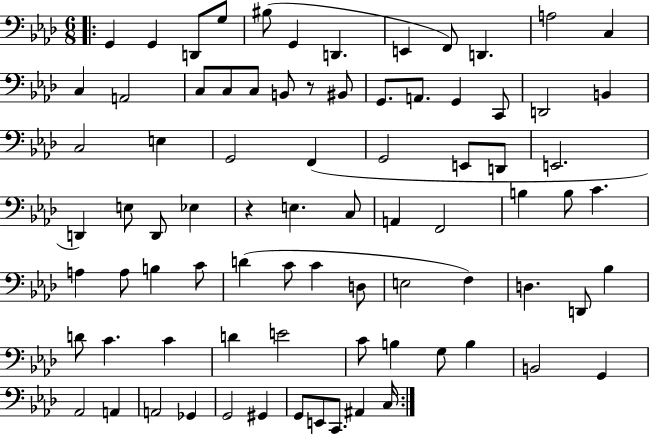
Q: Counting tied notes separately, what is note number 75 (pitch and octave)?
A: G2